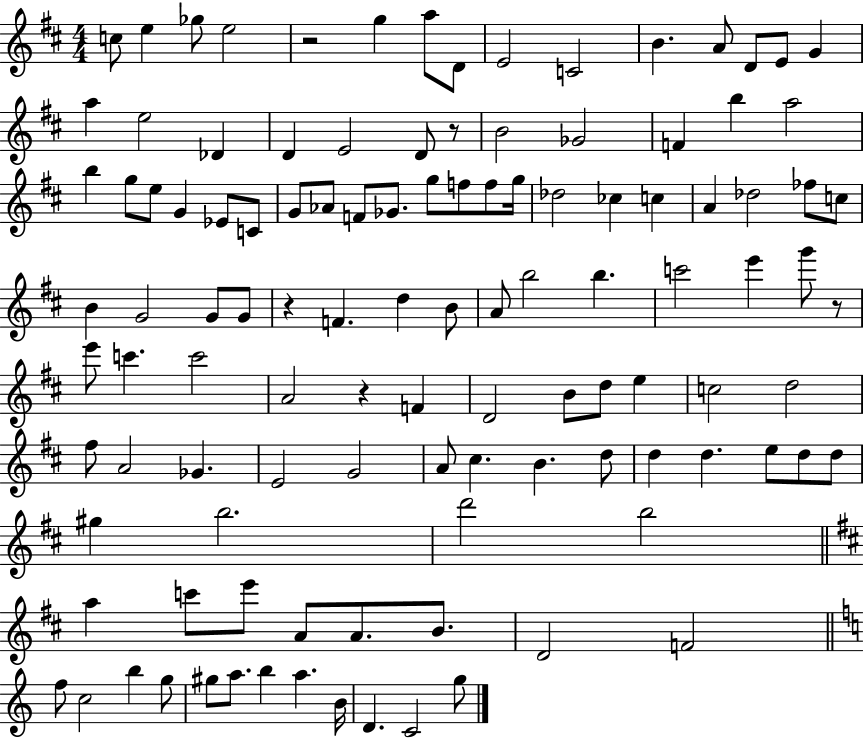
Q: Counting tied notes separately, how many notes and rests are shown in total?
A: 113